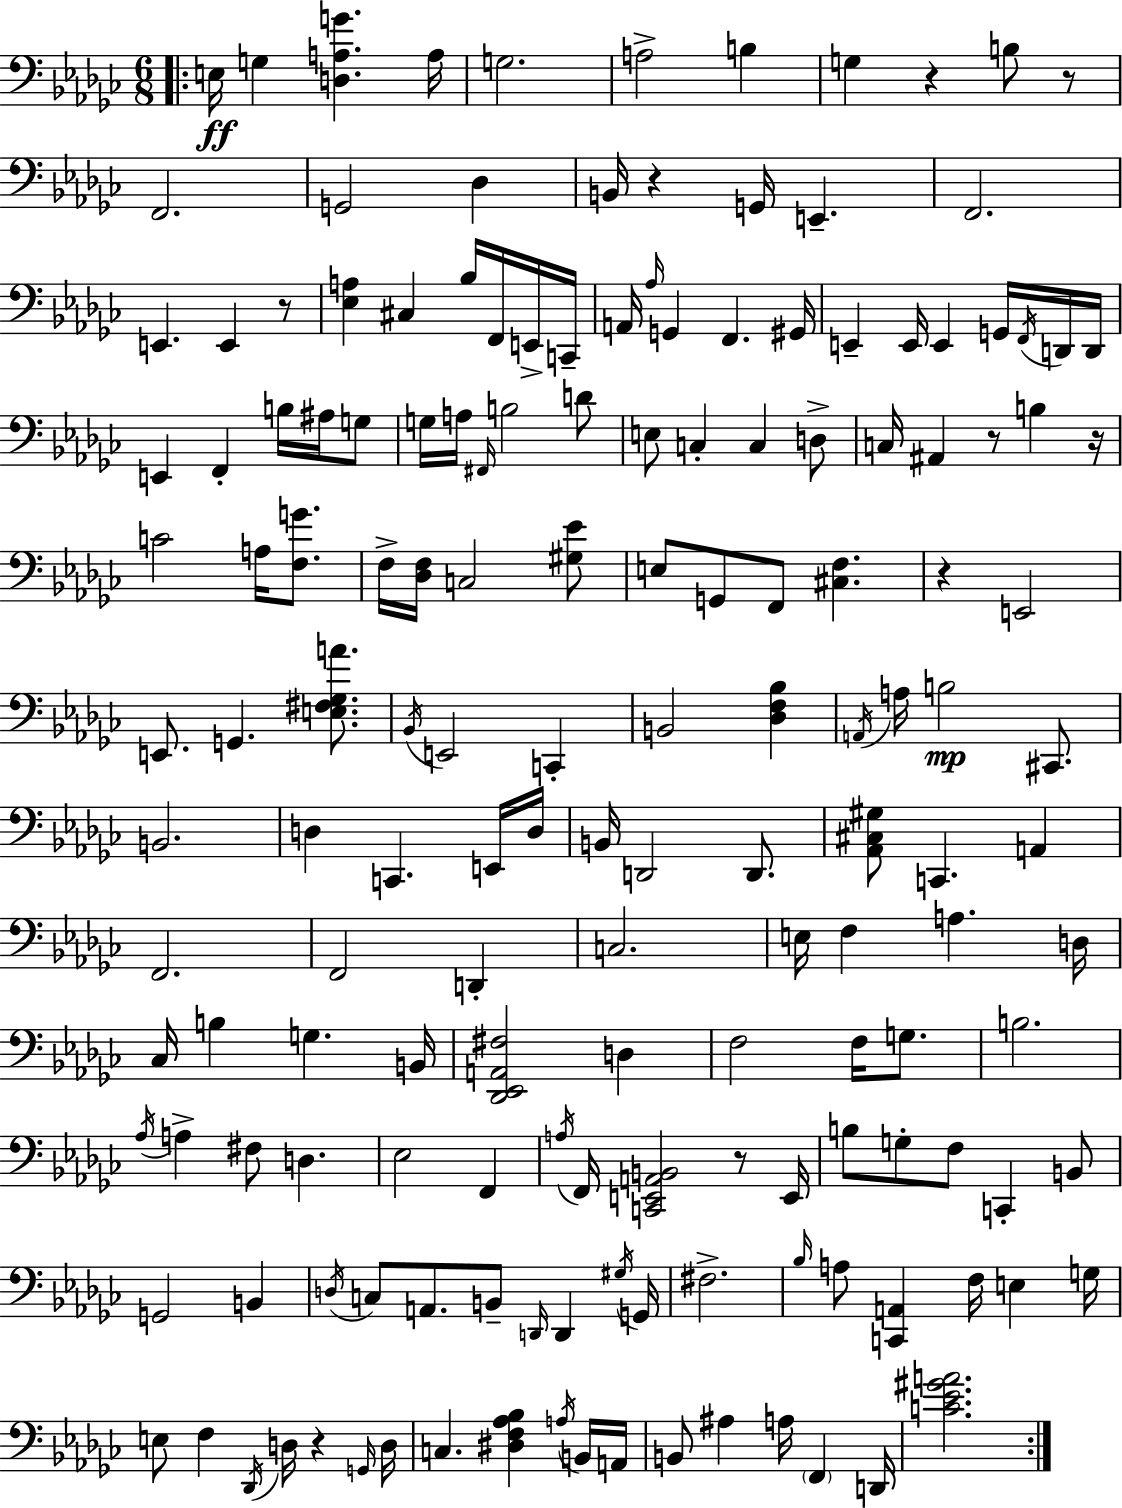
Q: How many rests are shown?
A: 9